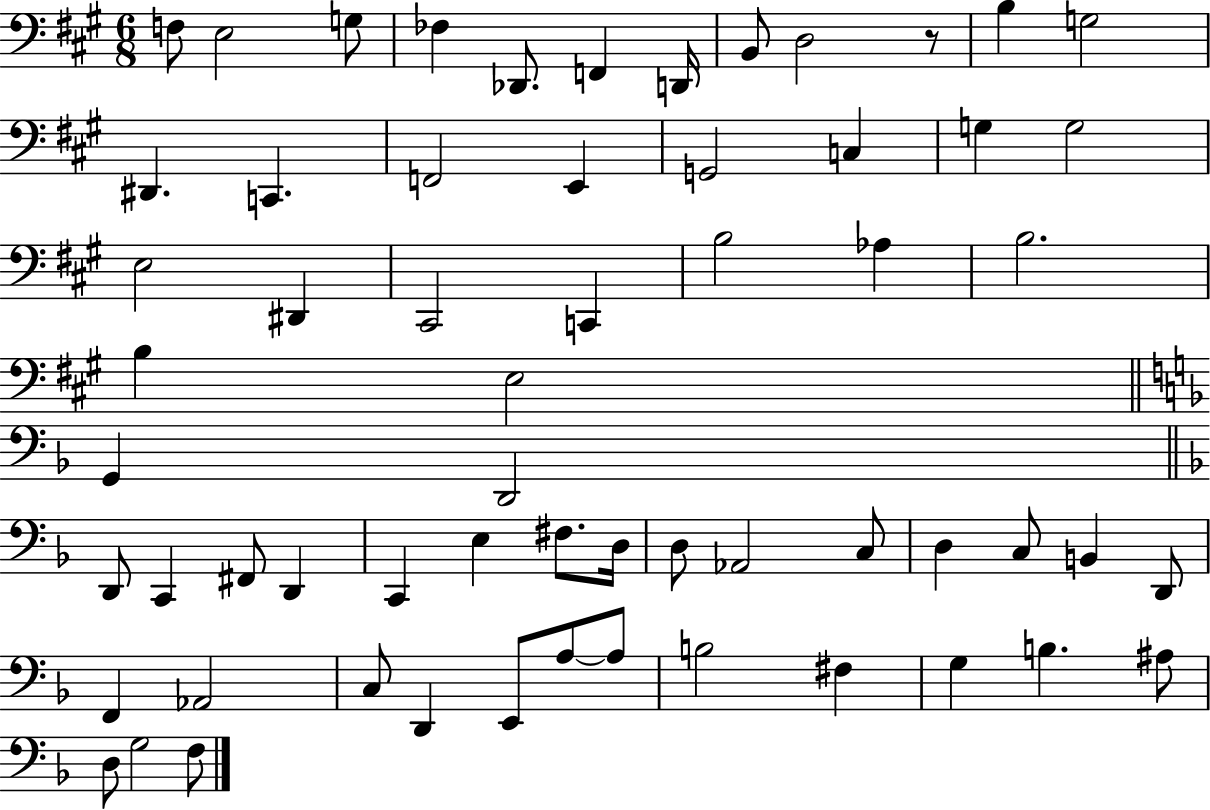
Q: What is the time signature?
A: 6/8